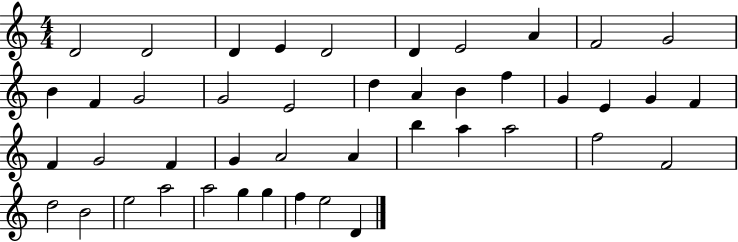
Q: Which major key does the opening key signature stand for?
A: C major